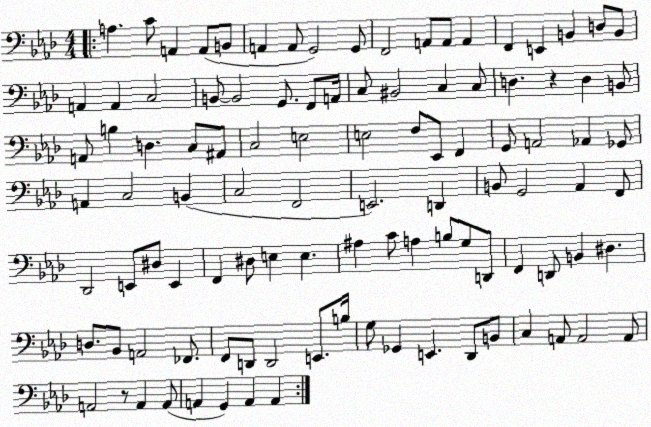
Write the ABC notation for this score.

X:1
T:
M:4/4
L:1/8
K:Ab clef=bass
|: =A,3 C =A,,2 (=A,, =B,, | =A,,2 =A,, G,,4) G,, | F,,4 =A,, =A,, =A,,2 | F,,2 =E,,2 =B,,2 =D, =B,, |
=A,,2 =A,,2 C,4 | =B,,- =B,,4 G,,3/2 F,, =A,,/2 | C, ^B,,4 C,2 C, | =D,3 z2 =D,2 =B,, |
=A,, =B,2 =D,3 C, ^A,, | C,4 =E,4 | =E,4 F, _E,, F,,2 | G,, =A,,4 _A,,2 _G,, |
=A,,2 C,4 (=B,,2 | C,4 F,,4 | =E,,6) =D,,2 | =B,, G,,4 A,,2 F,, |
D,,4 =E,, ^D, =E,,2 | F,,2 ^D, =E,2 =E,3 | ^A,2 C =A,2 =B, G, =D,, | F,,2 =D,, =B,,2 ^D,3 |
=D,3/2 B,, =A,,4 _F,,3/2 | F,, =D,, =D,,4 =E,,3/2 =B,/2 | G, _G,,2 =E,,3 D,, =B,, | C,2 =A,, =A,,4 =A,, |
=A,,4 z =A,,2 (=A,, | =A,,2 G,,2) =A,,2 =A,,2 :|